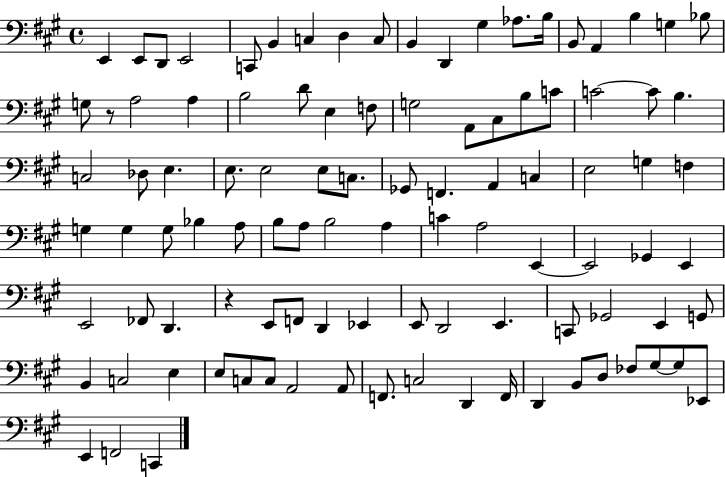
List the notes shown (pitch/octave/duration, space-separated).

E2/q E2/e D2/e E2/h C2/e B2/q C3/q D3/q C3/e B2/q D2/q G#3/q Ab3/e. B3/s B2/e A2/q B3/q G3/q Bb3/e G3/e R/e A3/h A3/q B3/h D4/e E3/q F3/e G3/h A2/e C#3/e B3/e C4/e C4/h C4/e B3/q. C3/h Db3/e E3/q. E3/e. E3/h E3/e C3/e. Gb2/e F2/q. A2/q C3/q E3/h G3/q F3/q G3/q G3/q G3/e Bb3/q A3/e B3/e A3/e B3/h A3/q C4/q A3/h E2/q E2/h Gb2/q E2/q E2/h Fb2/e D2/q. R/q E2/e F2/e D2/q Eb2/q E2/e D2/h E2/q. C2/e Gb2/h E2/q G2/e B2/q C3/h E3/q E3/e C3/e C3/e A2/h A2/e F2/e. C3/h D2/q F2/s D2/q B2/e D3/e Fb3/e G#3/e G#3/e Eb2/e E2/q F2/h C2/q